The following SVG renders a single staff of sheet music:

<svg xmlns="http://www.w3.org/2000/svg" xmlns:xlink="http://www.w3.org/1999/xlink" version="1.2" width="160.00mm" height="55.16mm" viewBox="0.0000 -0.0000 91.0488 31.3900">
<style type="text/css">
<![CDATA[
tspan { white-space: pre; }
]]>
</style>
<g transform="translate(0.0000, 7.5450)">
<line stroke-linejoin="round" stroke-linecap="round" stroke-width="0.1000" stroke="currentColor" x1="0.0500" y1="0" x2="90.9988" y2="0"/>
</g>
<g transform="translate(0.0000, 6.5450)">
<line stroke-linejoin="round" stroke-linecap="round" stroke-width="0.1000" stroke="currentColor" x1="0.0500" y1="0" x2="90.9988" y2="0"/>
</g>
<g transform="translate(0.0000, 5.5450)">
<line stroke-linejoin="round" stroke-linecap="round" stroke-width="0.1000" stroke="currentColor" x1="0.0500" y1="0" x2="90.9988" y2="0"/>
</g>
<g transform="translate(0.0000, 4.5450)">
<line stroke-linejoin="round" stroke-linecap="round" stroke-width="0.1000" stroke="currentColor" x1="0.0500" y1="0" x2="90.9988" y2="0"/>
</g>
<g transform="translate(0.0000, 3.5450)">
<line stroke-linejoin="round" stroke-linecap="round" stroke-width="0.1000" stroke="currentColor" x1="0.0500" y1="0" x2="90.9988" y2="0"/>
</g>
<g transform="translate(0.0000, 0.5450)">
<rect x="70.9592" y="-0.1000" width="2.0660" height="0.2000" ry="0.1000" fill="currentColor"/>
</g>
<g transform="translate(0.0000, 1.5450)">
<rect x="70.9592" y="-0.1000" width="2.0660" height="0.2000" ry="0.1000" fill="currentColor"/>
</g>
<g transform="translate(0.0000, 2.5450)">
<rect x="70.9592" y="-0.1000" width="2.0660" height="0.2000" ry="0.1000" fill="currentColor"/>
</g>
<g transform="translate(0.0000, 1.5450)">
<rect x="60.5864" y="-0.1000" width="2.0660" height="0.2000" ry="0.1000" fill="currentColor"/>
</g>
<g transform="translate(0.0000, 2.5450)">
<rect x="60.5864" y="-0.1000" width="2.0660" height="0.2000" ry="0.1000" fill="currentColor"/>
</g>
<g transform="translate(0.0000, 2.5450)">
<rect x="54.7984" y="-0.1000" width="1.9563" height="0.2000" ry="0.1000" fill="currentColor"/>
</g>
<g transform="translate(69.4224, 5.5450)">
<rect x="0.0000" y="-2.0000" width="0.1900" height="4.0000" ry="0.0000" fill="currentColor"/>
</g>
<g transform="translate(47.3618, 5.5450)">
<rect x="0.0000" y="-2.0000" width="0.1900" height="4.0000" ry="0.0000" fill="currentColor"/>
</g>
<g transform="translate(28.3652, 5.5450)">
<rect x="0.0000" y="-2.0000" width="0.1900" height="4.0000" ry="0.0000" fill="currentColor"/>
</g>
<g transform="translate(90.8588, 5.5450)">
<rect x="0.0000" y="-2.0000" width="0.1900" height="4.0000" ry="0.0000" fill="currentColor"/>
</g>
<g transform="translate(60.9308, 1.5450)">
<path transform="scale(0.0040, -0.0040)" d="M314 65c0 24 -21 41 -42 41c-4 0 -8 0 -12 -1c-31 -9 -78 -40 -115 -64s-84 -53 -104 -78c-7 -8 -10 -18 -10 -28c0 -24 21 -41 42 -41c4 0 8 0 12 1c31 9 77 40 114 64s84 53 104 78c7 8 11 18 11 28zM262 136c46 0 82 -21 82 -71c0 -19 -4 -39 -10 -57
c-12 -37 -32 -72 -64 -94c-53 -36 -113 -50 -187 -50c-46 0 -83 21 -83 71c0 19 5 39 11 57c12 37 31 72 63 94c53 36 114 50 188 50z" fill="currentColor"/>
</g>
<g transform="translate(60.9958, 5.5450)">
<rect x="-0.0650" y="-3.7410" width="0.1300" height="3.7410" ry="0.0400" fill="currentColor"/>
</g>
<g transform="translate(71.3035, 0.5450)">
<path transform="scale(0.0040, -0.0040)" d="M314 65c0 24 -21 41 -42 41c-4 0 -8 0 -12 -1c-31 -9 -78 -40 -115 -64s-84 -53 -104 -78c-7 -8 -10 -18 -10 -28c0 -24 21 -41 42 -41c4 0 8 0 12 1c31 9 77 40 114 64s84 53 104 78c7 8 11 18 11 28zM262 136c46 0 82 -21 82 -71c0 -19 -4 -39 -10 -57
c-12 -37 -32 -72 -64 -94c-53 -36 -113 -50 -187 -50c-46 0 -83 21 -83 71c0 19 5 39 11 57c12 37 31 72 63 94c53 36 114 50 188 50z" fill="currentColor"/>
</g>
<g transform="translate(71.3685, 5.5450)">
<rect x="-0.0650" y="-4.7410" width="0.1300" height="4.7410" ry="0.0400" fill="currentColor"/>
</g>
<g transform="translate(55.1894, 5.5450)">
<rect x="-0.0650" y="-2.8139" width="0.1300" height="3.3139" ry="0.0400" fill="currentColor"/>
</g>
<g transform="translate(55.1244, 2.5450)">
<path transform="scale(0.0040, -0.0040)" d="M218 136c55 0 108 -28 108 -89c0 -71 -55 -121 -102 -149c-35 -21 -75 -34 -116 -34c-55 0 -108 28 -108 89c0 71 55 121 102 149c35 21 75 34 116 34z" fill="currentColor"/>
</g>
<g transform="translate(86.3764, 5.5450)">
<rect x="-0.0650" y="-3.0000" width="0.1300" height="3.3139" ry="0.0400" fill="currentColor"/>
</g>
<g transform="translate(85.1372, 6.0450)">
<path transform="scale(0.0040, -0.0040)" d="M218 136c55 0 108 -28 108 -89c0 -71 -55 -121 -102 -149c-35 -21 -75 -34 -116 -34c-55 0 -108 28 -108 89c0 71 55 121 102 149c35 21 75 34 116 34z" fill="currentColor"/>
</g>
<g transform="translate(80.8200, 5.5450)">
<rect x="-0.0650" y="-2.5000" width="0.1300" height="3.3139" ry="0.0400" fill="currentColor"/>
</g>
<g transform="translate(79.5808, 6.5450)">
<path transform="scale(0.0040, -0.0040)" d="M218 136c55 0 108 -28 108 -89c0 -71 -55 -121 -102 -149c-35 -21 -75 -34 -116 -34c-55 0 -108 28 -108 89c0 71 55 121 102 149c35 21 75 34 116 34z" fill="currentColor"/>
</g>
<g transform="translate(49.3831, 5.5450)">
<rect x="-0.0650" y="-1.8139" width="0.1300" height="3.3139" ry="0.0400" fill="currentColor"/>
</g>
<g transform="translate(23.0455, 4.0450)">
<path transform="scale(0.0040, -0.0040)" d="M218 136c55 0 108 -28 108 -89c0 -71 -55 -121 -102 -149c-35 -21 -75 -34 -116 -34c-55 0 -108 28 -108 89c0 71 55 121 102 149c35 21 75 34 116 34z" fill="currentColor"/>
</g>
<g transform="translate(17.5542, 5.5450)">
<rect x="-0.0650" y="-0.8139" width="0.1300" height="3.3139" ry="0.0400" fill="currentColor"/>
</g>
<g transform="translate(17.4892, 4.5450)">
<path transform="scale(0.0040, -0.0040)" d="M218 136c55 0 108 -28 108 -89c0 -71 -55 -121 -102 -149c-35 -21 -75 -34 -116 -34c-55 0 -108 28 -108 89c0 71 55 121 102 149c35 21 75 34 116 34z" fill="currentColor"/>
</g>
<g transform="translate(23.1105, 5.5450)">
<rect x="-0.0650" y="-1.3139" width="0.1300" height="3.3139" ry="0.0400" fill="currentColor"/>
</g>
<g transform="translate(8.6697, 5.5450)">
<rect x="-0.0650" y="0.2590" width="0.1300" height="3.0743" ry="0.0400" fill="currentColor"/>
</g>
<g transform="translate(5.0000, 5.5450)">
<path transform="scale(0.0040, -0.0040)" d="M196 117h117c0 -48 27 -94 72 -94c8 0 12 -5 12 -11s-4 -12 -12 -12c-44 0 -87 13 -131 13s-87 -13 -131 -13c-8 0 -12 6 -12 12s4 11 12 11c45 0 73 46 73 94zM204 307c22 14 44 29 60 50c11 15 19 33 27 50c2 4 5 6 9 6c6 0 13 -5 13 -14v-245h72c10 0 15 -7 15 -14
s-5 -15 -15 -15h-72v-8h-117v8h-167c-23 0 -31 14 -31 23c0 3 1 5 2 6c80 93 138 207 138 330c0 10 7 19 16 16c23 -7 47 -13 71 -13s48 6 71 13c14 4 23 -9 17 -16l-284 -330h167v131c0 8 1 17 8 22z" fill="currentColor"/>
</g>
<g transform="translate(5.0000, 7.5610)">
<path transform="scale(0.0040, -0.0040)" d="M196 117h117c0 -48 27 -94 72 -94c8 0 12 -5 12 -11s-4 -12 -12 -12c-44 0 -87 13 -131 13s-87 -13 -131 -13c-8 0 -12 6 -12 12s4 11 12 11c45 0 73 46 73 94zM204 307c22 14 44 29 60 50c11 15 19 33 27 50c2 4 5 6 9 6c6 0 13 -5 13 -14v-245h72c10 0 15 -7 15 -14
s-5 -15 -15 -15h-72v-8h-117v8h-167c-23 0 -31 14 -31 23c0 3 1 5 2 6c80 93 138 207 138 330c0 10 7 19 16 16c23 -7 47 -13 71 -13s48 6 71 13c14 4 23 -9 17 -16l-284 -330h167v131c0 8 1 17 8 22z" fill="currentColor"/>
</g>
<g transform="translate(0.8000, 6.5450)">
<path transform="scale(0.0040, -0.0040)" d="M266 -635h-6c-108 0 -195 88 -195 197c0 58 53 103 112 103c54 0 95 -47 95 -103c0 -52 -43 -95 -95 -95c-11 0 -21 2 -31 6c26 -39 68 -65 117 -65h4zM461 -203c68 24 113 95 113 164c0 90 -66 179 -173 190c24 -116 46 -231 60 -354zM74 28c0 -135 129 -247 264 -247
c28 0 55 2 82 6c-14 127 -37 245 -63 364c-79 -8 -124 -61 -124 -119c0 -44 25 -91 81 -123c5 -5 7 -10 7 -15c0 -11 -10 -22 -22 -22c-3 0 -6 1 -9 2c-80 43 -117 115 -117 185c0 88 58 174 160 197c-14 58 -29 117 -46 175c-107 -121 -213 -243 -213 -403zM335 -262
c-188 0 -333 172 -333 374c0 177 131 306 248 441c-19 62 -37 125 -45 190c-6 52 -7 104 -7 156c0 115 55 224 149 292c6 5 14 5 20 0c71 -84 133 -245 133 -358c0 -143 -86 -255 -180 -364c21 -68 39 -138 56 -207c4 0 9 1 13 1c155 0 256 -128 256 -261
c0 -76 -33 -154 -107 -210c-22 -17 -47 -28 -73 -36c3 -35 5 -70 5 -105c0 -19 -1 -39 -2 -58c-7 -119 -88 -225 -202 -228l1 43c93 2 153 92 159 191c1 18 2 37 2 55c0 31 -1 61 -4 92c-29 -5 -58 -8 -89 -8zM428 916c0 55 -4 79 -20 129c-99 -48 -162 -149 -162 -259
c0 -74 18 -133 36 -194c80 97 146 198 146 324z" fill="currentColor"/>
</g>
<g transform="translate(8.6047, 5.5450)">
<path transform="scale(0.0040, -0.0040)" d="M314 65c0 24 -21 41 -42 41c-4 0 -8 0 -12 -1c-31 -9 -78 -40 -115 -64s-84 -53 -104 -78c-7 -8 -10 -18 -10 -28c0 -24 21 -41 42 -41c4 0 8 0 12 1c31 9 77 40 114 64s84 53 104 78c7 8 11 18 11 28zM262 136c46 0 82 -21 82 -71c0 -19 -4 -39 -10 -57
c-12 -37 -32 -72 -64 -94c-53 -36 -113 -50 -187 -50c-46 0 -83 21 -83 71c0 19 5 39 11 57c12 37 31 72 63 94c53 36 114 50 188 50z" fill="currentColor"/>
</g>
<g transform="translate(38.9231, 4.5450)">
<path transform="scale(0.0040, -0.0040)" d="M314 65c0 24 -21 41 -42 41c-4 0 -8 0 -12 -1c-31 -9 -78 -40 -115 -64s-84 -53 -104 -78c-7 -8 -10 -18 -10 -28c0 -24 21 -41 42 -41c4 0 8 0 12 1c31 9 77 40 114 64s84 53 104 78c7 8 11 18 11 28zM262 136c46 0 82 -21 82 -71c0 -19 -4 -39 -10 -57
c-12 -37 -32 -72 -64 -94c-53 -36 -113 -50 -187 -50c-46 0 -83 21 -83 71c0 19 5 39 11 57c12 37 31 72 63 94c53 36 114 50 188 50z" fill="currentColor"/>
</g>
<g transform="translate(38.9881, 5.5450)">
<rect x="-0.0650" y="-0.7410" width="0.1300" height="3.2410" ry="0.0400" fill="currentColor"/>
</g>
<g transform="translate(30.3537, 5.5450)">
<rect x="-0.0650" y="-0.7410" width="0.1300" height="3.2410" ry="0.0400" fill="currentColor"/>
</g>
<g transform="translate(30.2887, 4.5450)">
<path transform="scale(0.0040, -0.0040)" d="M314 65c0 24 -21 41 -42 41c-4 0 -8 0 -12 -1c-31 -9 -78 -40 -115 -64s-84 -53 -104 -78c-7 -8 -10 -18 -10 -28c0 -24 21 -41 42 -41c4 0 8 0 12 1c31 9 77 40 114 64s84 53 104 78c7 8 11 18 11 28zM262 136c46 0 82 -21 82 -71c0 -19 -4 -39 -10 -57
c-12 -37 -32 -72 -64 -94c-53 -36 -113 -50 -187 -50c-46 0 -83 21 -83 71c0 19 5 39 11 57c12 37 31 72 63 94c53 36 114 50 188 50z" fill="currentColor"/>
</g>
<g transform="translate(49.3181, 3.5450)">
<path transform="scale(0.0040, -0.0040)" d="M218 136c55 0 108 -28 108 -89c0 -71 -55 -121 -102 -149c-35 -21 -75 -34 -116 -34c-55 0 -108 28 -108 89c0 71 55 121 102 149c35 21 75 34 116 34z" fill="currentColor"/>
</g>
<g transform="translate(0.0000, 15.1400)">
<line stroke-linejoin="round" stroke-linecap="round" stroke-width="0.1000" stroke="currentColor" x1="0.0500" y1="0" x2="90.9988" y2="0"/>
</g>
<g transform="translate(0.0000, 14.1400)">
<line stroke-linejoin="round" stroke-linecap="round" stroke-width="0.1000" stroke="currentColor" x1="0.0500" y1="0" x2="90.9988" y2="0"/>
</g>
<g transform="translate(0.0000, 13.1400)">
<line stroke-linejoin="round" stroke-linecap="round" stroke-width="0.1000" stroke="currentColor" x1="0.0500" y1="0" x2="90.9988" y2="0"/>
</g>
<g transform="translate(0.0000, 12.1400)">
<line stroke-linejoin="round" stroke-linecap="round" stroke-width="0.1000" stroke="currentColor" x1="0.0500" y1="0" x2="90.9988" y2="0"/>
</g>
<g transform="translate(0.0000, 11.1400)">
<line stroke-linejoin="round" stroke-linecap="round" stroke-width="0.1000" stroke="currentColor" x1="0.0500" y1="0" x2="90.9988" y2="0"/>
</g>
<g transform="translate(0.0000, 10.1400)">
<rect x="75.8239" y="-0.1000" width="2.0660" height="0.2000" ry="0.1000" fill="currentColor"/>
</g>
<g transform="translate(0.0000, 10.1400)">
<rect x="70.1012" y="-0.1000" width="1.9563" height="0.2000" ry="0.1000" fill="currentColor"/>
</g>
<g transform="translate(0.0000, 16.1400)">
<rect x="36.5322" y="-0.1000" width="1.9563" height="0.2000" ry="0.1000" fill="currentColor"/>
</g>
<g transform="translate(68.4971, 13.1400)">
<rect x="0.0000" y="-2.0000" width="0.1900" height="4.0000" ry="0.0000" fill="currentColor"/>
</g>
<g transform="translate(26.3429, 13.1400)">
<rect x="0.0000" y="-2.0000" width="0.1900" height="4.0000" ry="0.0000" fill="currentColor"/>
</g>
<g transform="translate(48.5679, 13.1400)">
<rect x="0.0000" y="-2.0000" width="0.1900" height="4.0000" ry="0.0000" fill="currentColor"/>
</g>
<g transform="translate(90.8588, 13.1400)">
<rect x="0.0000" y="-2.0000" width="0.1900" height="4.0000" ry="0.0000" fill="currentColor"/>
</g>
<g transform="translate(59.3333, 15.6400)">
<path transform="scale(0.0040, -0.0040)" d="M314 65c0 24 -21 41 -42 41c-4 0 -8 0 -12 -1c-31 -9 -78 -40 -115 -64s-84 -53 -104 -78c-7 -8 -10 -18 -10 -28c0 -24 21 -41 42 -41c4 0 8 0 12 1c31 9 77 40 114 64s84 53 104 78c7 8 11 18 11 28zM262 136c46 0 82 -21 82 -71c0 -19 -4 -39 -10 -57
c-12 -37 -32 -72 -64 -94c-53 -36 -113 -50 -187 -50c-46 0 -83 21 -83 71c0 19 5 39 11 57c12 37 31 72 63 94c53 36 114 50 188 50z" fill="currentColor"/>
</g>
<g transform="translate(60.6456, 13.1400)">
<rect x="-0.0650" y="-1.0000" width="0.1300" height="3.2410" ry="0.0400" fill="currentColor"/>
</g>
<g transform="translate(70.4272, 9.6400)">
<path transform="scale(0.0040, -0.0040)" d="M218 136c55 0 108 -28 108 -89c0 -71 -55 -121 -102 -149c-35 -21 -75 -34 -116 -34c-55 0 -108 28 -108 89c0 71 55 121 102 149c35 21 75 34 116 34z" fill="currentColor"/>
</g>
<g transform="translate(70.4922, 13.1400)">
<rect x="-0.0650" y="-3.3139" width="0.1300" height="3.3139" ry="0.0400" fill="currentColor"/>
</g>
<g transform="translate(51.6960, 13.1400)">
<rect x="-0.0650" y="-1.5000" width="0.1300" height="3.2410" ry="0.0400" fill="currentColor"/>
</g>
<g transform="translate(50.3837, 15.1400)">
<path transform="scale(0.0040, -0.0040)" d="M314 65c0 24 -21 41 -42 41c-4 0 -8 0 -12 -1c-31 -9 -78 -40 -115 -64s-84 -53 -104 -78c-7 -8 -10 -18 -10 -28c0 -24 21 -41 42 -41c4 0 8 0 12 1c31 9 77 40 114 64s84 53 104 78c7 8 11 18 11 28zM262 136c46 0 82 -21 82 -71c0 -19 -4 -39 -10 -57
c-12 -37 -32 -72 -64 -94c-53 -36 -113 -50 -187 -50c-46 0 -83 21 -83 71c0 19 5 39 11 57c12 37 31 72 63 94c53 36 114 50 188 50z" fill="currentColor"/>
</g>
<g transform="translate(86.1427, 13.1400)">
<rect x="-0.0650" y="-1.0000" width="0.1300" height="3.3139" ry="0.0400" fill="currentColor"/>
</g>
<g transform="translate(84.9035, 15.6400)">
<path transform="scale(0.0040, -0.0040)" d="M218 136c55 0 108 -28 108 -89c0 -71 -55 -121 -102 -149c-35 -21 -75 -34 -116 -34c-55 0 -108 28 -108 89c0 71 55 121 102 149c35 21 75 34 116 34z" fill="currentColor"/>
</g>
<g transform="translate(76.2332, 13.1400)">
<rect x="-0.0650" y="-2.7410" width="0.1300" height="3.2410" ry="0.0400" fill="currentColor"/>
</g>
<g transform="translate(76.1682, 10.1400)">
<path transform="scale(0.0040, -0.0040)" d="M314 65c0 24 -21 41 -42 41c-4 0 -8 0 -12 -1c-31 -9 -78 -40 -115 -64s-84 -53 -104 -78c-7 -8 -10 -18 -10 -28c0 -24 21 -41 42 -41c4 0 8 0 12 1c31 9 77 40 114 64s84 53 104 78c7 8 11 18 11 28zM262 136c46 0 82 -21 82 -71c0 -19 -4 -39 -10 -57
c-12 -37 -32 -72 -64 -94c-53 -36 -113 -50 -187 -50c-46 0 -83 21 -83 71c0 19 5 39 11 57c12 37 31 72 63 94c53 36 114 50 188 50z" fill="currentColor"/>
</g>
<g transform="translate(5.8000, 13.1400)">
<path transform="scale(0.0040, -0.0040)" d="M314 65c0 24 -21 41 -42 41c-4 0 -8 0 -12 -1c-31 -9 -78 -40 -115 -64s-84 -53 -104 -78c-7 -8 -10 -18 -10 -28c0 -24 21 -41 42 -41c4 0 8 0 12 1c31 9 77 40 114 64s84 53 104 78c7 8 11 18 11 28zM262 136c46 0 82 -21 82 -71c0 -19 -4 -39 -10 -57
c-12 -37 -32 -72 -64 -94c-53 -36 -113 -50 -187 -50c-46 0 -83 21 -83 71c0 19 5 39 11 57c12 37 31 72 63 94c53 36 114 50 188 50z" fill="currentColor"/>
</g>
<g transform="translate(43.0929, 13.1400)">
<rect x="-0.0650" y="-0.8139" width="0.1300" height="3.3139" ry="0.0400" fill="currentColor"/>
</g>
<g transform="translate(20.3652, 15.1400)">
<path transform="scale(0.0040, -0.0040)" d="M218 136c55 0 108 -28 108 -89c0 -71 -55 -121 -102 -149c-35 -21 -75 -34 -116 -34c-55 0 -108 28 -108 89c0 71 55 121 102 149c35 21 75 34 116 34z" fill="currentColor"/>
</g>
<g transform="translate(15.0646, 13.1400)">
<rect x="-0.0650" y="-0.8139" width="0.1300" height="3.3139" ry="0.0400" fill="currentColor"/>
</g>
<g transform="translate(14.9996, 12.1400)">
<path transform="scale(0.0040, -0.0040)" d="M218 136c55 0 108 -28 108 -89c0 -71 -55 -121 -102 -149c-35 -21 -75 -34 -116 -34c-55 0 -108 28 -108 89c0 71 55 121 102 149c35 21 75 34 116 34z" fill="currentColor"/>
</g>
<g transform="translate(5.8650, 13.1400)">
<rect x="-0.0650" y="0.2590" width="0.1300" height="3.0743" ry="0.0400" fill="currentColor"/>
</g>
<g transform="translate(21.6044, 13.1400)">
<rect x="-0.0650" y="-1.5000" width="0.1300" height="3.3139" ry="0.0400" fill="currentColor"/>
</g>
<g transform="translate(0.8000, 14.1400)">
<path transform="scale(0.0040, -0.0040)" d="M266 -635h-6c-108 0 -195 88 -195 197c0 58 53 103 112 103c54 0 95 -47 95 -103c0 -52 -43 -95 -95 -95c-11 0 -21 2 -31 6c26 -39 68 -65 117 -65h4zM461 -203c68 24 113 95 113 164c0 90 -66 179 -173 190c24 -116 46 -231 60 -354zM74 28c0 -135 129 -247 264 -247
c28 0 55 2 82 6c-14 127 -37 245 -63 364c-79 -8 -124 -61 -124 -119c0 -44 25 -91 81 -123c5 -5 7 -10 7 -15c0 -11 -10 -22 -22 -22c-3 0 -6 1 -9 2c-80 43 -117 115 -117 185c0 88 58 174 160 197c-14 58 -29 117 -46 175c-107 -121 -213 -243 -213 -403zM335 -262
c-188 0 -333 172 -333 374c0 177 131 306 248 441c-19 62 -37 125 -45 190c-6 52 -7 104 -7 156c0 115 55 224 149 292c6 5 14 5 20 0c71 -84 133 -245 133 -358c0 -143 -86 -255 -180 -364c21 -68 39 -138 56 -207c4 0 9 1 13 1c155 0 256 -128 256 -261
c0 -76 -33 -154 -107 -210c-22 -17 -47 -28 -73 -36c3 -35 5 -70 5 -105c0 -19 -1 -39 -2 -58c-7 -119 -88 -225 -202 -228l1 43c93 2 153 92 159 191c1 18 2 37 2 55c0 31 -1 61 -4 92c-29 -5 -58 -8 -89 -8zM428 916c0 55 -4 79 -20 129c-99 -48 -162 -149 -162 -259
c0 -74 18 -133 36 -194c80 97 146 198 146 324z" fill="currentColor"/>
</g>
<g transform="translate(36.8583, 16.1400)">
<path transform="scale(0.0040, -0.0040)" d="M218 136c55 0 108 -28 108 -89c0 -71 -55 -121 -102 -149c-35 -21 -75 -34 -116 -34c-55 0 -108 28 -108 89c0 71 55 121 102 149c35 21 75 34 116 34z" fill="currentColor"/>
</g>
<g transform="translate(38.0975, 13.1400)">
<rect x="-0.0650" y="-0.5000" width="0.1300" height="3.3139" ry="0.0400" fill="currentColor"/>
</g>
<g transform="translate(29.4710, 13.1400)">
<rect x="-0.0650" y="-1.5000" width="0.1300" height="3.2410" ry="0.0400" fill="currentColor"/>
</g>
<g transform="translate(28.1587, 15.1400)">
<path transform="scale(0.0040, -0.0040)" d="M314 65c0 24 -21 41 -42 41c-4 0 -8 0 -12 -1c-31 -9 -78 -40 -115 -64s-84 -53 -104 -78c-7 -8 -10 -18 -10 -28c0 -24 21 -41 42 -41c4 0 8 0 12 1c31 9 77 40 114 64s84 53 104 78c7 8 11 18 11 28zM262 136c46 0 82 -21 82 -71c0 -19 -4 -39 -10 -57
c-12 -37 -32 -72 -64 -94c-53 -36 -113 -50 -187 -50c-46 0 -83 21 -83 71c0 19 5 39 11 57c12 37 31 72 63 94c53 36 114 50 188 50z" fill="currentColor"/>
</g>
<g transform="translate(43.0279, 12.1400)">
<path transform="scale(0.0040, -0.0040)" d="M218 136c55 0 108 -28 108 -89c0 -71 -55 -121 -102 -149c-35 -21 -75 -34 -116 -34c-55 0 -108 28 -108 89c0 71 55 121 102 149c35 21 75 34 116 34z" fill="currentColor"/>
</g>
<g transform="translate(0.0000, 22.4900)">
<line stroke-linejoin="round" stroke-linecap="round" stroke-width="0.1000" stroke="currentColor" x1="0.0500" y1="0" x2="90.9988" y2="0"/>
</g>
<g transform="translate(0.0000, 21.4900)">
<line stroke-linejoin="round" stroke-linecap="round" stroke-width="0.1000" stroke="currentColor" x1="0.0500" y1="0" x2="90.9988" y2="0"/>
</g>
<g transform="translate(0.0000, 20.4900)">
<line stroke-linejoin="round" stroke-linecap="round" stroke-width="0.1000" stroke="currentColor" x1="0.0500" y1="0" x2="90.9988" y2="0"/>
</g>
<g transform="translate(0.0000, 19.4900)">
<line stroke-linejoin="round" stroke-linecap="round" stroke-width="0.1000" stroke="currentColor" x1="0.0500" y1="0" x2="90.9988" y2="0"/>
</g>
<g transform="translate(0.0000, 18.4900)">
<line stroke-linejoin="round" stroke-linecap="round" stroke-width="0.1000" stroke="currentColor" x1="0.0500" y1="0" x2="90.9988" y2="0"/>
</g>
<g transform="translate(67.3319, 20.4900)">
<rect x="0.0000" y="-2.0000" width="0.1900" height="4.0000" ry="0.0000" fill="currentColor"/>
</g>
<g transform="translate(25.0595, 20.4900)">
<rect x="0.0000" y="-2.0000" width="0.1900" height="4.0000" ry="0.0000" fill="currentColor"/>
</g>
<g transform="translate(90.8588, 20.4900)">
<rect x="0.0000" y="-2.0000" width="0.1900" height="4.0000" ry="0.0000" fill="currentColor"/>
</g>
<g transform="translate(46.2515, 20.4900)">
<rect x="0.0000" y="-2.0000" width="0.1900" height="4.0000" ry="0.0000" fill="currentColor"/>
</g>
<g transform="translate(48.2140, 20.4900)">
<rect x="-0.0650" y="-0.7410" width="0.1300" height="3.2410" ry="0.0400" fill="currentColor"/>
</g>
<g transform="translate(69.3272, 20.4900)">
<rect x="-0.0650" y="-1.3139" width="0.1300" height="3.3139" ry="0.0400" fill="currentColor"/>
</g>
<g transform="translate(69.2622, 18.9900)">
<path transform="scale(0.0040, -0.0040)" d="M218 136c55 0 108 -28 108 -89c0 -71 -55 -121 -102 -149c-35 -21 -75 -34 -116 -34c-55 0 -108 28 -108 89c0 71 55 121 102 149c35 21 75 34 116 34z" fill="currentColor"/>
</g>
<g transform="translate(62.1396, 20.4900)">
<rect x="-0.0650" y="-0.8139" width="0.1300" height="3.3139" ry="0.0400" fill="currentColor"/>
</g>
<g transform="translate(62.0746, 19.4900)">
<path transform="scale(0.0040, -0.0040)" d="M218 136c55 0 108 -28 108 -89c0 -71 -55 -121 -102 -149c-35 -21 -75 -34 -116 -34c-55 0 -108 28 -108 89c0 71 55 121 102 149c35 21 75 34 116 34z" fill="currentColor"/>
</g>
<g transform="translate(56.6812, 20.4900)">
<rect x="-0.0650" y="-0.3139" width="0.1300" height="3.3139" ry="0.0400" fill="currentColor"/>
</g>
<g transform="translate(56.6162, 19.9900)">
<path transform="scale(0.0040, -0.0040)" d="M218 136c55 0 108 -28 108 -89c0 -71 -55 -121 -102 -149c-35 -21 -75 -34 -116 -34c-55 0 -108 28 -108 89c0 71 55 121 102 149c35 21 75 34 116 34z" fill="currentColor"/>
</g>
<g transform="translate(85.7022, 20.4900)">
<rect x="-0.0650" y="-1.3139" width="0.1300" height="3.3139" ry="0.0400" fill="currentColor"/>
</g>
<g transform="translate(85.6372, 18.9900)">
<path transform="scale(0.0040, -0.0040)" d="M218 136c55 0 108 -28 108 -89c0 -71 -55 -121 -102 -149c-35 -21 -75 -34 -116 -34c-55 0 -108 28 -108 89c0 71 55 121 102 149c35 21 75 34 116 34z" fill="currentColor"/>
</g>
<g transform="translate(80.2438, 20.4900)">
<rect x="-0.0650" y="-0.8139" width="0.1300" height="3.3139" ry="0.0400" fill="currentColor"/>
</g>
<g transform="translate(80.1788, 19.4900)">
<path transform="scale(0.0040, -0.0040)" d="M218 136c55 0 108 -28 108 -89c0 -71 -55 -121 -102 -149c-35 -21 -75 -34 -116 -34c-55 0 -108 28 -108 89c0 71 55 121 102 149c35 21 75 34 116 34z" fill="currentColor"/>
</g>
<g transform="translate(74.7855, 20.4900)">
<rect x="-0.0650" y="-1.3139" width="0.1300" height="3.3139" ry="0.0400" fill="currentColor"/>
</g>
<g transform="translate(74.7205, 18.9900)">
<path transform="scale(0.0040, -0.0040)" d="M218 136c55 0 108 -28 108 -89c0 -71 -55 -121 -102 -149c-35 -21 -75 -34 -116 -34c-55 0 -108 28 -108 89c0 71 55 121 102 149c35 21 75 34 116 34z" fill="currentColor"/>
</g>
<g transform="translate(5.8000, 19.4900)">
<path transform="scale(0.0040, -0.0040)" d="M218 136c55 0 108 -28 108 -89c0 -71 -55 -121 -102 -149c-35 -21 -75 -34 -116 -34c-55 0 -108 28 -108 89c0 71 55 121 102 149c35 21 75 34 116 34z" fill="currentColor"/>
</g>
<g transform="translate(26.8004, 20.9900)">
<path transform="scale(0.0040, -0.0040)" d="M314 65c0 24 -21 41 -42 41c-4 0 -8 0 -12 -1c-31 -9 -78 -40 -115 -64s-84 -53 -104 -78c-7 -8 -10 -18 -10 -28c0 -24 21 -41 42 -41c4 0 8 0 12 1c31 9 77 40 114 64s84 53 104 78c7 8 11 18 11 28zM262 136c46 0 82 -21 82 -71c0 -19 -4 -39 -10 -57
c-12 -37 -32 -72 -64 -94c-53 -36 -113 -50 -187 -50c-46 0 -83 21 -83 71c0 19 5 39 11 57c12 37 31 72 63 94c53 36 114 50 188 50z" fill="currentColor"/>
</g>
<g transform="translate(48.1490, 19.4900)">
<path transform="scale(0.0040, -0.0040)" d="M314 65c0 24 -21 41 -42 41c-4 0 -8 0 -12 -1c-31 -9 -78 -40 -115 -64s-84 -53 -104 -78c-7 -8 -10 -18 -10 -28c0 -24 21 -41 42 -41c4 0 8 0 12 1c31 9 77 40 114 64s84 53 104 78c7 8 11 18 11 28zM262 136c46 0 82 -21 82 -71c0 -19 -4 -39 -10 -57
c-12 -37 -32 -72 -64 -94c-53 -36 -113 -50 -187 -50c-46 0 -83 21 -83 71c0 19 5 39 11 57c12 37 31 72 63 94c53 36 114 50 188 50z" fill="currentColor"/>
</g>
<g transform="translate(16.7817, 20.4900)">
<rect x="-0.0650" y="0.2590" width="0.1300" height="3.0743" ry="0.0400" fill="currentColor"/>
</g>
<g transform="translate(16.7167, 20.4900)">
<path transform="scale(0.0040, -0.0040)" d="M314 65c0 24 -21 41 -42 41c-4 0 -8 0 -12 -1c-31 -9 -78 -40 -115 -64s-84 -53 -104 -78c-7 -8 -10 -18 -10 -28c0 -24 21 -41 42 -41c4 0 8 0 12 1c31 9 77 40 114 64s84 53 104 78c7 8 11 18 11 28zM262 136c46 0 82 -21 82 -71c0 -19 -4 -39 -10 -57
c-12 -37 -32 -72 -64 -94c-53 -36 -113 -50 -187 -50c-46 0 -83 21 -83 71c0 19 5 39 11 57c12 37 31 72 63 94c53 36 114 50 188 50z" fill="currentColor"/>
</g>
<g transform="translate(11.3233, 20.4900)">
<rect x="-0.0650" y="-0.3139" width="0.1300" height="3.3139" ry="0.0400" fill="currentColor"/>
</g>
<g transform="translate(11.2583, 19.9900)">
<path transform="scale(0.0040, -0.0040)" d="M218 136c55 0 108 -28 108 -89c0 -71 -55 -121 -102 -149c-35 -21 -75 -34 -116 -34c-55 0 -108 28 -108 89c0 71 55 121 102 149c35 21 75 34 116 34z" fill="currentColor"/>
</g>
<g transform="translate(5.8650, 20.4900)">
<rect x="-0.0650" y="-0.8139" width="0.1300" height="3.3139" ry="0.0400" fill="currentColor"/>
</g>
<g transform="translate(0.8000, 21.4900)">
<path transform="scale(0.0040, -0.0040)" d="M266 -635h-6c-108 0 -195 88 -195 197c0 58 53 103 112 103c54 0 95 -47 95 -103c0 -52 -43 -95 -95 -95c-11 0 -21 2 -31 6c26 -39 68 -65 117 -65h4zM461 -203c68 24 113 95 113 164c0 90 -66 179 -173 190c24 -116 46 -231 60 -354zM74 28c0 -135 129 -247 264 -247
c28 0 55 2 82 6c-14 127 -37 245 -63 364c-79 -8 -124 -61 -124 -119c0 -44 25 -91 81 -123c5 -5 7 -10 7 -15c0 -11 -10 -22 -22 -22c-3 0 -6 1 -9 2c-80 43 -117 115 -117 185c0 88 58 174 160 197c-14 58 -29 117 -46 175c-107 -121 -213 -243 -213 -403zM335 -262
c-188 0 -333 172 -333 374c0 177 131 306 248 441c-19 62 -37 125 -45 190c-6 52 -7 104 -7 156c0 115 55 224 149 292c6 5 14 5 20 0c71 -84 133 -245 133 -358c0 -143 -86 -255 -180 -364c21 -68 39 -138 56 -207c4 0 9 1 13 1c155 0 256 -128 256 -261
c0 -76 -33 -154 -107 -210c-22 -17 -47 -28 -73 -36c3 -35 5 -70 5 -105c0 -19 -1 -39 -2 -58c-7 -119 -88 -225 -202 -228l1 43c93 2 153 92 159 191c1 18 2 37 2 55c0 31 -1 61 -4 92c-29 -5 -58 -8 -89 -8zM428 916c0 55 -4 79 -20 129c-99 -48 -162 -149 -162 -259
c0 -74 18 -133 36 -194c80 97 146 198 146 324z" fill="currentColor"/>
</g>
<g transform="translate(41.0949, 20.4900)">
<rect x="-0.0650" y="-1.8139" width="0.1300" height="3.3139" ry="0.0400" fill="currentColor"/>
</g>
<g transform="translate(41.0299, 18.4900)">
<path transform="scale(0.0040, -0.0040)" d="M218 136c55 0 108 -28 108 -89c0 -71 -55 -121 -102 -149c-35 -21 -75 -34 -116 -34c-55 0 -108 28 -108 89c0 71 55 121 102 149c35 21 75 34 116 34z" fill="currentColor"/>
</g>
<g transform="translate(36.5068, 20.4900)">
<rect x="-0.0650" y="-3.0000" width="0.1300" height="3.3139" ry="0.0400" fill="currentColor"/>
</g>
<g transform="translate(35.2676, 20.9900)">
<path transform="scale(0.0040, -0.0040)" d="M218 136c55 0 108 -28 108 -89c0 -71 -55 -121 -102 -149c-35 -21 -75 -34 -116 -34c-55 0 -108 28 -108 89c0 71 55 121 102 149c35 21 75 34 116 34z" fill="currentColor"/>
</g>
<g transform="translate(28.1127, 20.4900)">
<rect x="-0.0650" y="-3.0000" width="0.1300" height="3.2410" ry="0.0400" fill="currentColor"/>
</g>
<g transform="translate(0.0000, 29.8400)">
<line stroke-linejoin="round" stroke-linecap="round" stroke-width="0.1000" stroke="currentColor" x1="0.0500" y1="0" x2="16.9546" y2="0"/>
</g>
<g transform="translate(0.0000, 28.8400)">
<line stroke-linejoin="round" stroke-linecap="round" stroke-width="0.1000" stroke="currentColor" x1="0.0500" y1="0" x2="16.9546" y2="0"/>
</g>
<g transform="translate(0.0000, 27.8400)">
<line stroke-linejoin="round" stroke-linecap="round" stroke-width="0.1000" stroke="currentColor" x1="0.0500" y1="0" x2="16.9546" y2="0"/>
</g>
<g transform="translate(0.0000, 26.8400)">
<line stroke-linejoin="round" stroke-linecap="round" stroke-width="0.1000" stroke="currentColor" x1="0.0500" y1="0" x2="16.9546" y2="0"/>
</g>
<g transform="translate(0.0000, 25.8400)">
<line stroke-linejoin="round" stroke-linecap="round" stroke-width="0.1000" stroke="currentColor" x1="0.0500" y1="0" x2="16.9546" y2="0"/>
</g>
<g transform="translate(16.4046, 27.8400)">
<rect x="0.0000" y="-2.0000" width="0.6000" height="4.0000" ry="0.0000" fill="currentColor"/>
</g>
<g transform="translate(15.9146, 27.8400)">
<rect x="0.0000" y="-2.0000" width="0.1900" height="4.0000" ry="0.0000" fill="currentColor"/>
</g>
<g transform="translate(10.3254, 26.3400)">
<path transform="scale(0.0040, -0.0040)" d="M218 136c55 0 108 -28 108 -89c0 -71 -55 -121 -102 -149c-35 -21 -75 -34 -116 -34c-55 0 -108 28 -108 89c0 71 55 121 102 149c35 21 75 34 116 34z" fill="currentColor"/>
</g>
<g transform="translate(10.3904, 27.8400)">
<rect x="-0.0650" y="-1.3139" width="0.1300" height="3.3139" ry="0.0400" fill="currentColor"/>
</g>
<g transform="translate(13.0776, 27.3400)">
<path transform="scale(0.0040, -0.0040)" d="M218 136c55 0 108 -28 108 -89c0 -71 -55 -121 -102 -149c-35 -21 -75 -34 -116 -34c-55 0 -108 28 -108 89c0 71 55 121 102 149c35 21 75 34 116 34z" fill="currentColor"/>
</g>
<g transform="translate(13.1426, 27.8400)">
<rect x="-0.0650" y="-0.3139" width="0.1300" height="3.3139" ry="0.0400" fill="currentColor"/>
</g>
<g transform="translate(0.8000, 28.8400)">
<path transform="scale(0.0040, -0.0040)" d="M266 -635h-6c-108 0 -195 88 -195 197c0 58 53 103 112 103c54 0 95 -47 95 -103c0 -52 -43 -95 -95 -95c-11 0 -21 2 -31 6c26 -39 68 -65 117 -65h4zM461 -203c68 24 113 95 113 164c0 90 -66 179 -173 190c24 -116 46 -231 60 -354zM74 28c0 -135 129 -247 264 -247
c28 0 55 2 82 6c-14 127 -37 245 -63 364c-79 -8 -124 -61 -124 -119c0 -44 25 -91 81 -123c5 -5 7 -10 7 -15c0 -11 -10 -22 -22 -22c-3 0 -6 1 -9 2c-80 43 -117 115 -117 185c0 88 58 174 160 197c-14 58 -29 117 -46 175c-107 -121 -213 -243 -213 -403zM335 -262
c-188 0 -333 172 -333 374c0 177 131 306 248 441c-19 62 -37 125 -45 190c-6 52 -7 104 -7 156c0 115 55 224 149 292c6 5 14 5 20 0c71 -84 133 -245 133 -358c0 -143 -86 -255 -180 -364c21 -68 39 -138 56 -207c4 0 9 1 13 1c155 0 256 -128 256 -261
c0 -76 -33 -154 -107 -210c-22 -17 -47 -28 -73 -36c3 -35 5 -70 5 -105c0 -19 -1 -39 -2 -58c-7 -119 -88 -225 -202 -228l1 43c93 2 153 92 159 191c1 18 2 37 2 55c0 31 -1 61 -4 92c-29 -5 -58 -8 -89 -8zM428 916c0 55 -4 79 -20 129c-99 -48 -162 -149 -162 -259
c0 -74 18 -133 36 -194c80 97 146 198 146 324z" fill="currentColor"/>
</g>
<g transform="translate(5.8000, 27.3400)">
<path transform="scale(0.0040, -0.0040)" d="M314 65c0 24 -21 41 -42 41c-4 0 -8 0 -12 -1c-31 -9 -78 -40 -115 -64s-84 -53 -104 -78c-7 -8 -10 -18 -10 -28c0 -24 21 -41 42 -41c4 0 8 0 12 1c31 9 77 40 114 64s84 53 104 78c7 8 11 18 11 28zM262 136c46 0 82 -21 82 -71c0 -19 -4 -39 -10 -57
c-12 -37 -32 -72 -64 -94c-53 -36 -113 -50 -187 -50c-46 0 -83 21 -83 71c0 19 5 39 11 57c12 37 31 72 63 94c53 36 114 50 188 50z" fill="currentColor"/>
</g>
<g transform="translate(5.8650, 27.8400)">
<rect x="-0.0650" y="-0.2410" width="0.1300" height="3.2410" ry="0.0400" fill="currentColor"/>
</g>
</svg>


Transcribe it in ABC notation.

X:1
T:
M:4/4
L:1/8
K:C
B4 d2 e2 | d4 d4 | f2 a2 c'4 | e'4 G2 A2 |
B4 d2 E2 | E4 C2 d2 | E4 D4 | b2 a4 D2 |
d2 c2 B4 | A4 A2 f2 | d4 c2 d2 | e2 e2 d2 e2 |
c4 e2 c2 |]